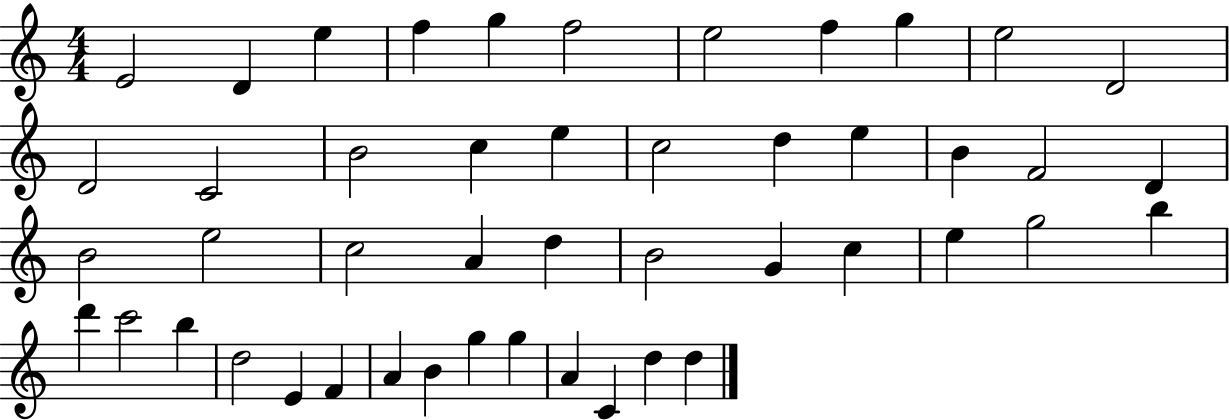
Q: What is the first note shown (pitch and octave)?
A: E4